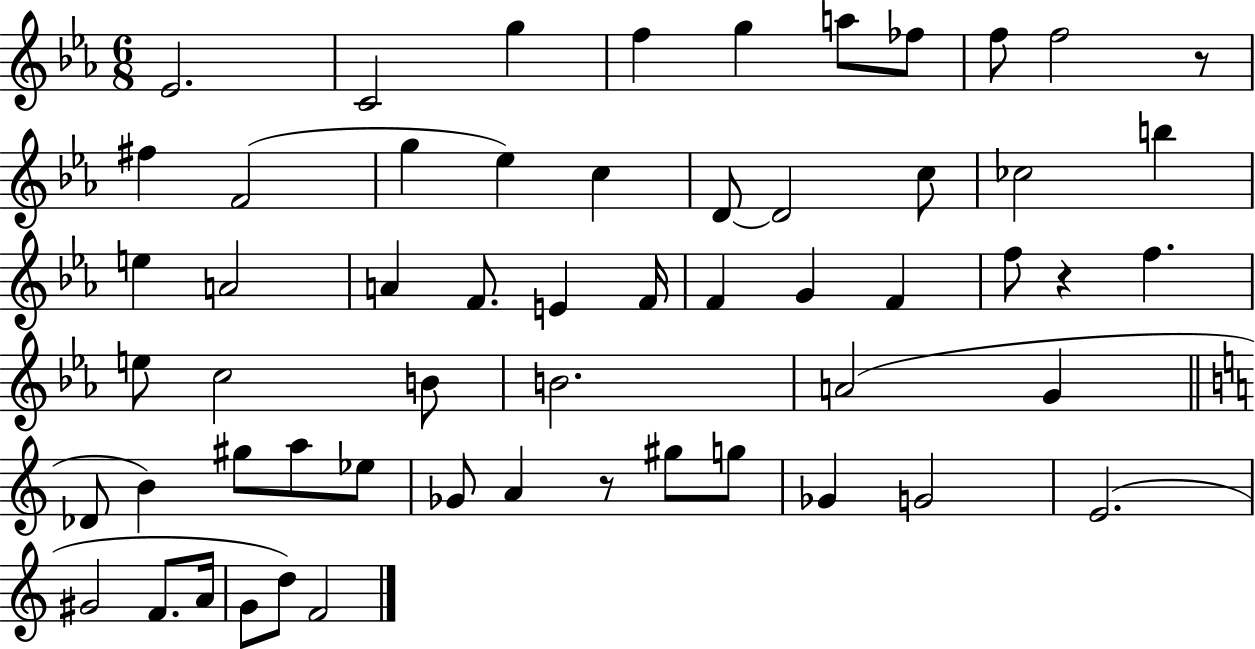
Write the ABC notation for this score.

X:1
T:
M:6/8
L:1/8
K:Eb
E6 | C4 g2 | f2 g2 =a _f | f f4 z |
^f2 (=F4 | g2 e2) c2 | D- D4 c | _c4 =b2 |
=e2 =A4 | =A2 F3/2 =E2 F/2 | F2 G2 F2 | f z2 f3 |
=e c4 =B | =B6 | (=A4 G2 ||
K:C
_D B2) ^g a _e | _G A2 z ^g =g | _G2 =G4 | (E6 |
^G4 F3/2 A/2 | G d) F4 |]